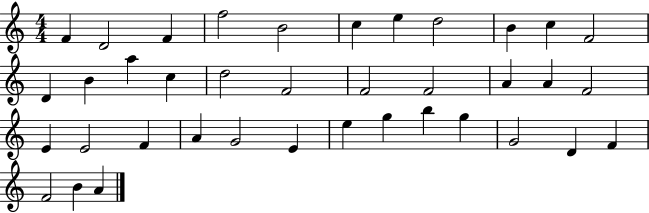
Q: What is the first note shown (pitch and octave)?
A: F4